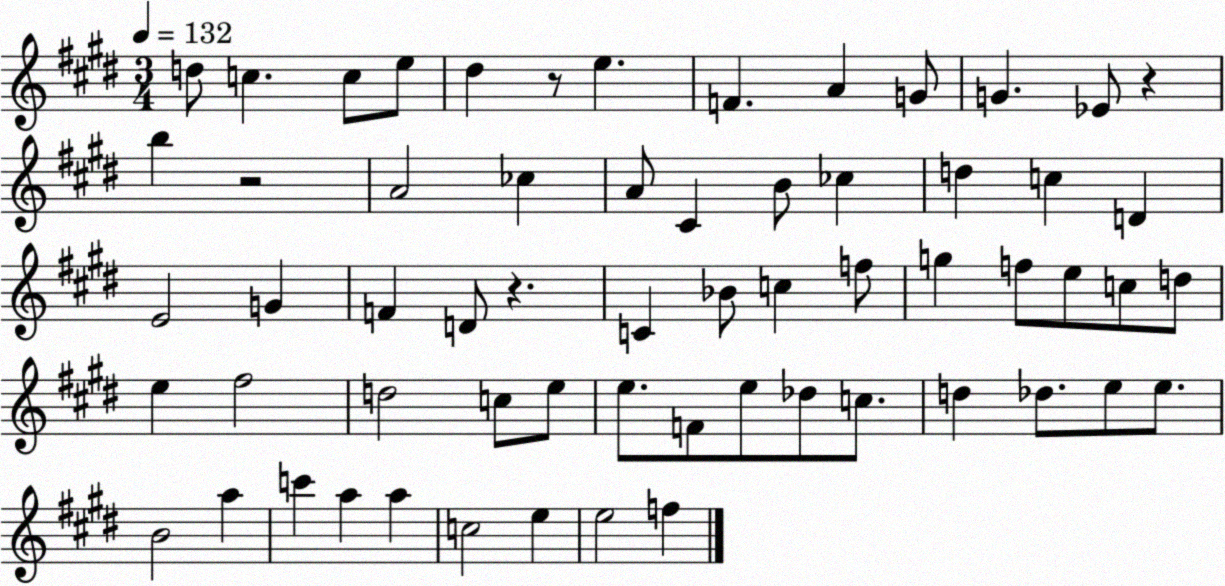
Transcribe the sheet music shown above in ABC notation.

X:1
T:
M:3/4
L:1/8
Q:1/4=132
K:E
=d =c3 =c e | d2 z e3 | =F3 A2 =G | =G3 _E z2 |
b2 z4 | A4 _c2 | A C2 B _c2 | =d2 =c2 =D2 |
E4 =G2 | =F2 =D z3 | =C2 _B =c2 =f | =g2 =f e =c =d |
e2 f4 | =d4 =c e | e3/2 =F e _d =c3/2 | =d2 _d3/2 e e3/2 |
B4 a2 | =c'2 a2 a2 | =c4 e2 | e4 =f2 |]